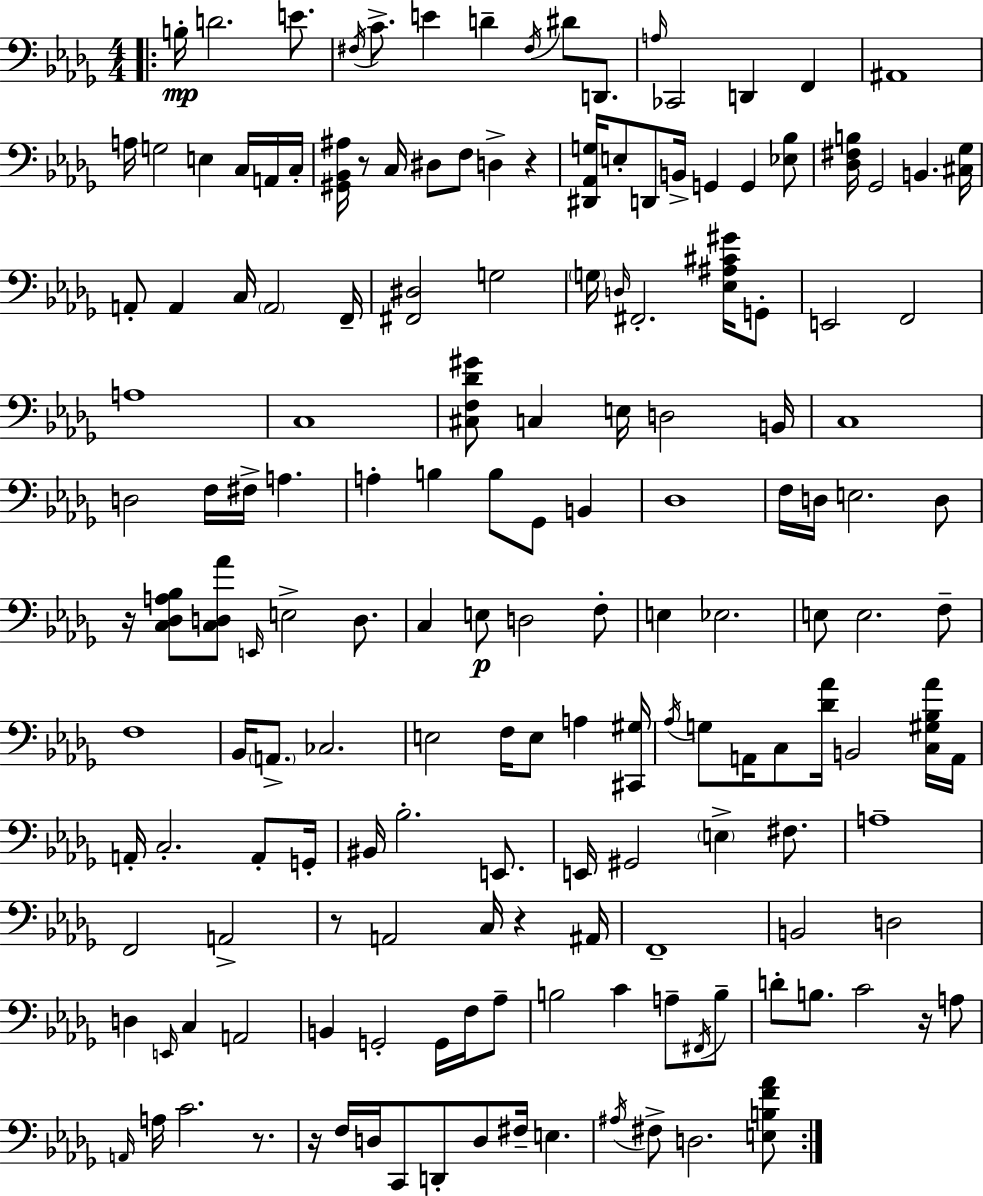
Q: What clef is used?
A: bass